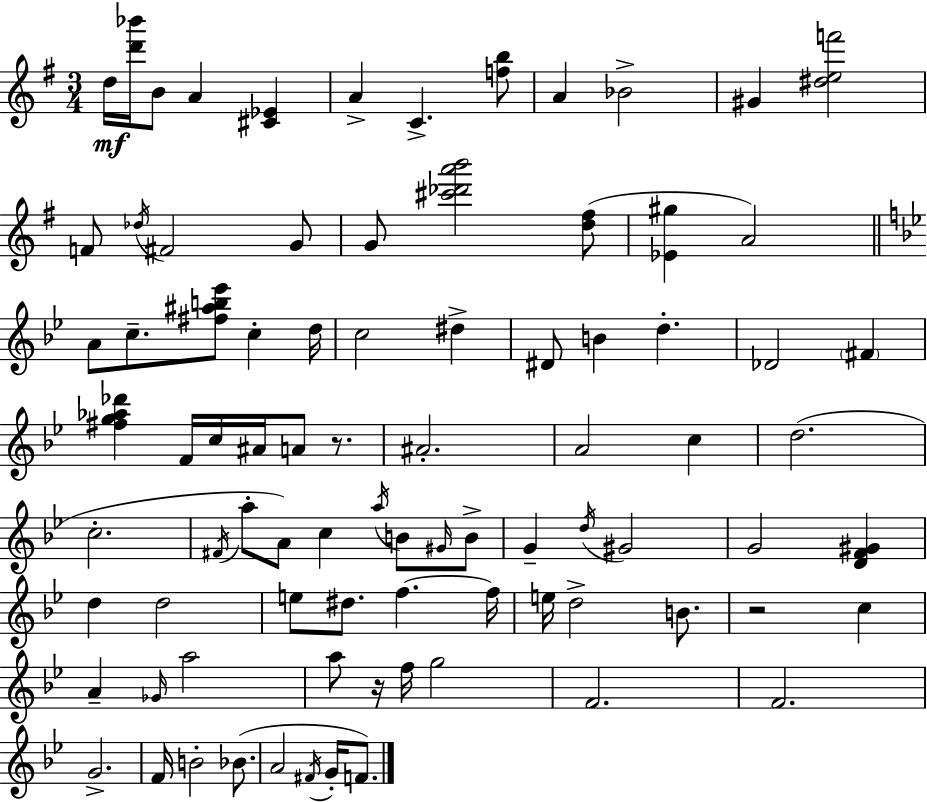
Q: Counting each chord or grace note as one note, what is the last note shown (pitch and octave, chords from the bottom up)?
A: F4